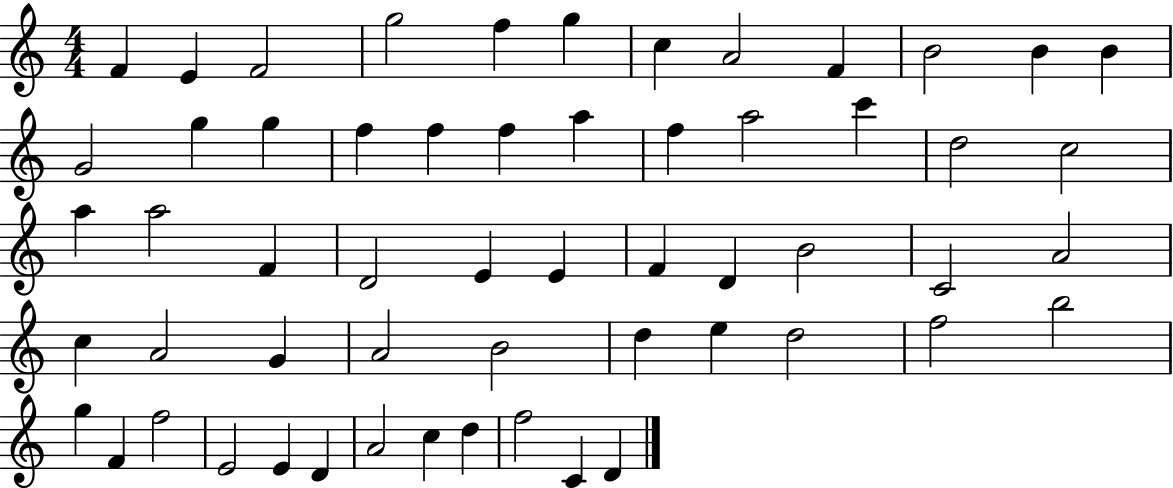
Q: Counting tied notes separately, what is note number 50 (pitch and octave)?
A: E4